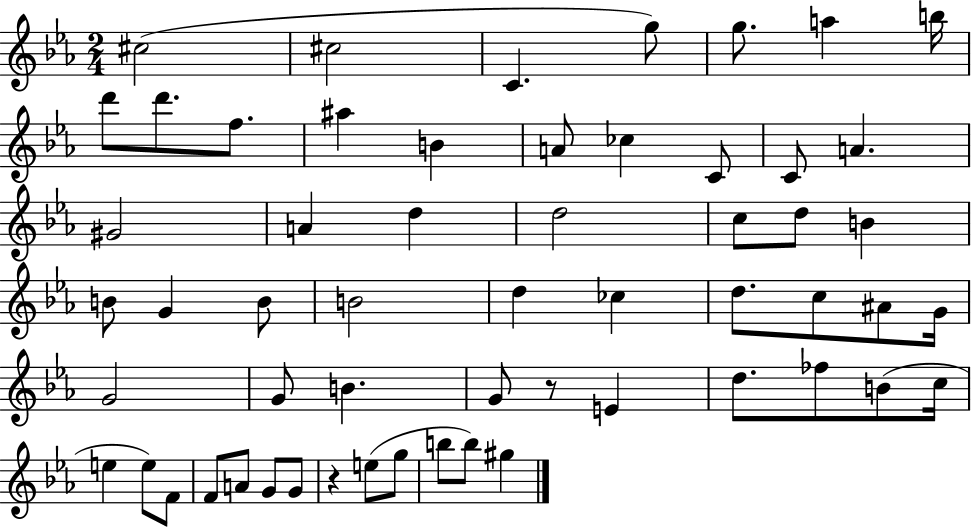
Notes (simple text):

C#5/h C#5/h C4/q. G5/e G5/e. A5/q B5/s D6/e D6/e. F5/e. A#5/q B4/q A4/e Cb5/q C4/e C4/e A4/q. G#4/h A4/q D5/q D5/h C5/e D5/e B4/q B4/e G4/q B4/e B4/h D5/q Cb5/q D5/e. C5/e A#4/e G4/s G4/h G4/e B4/q. G4/e R/e E4/q D5/e. Fb5/e B4/e C5/s E5/q E5/e F4/e F4/e A4/e G4/e G4/e R/q E5/e G5/e B5/e B5/e G#5/q